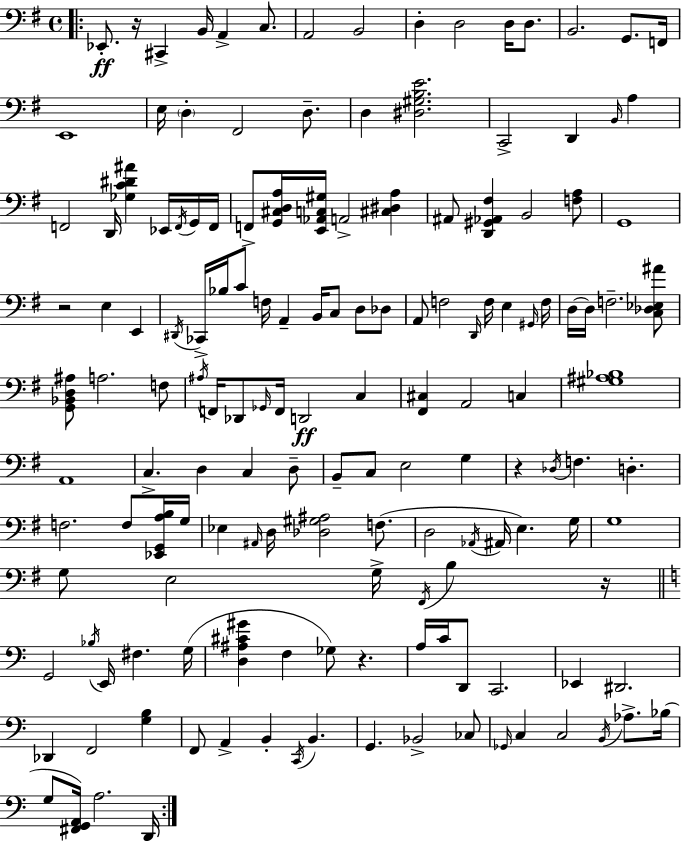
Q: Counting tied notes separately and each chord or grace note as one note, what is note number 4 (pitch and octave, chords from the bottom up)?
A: A2